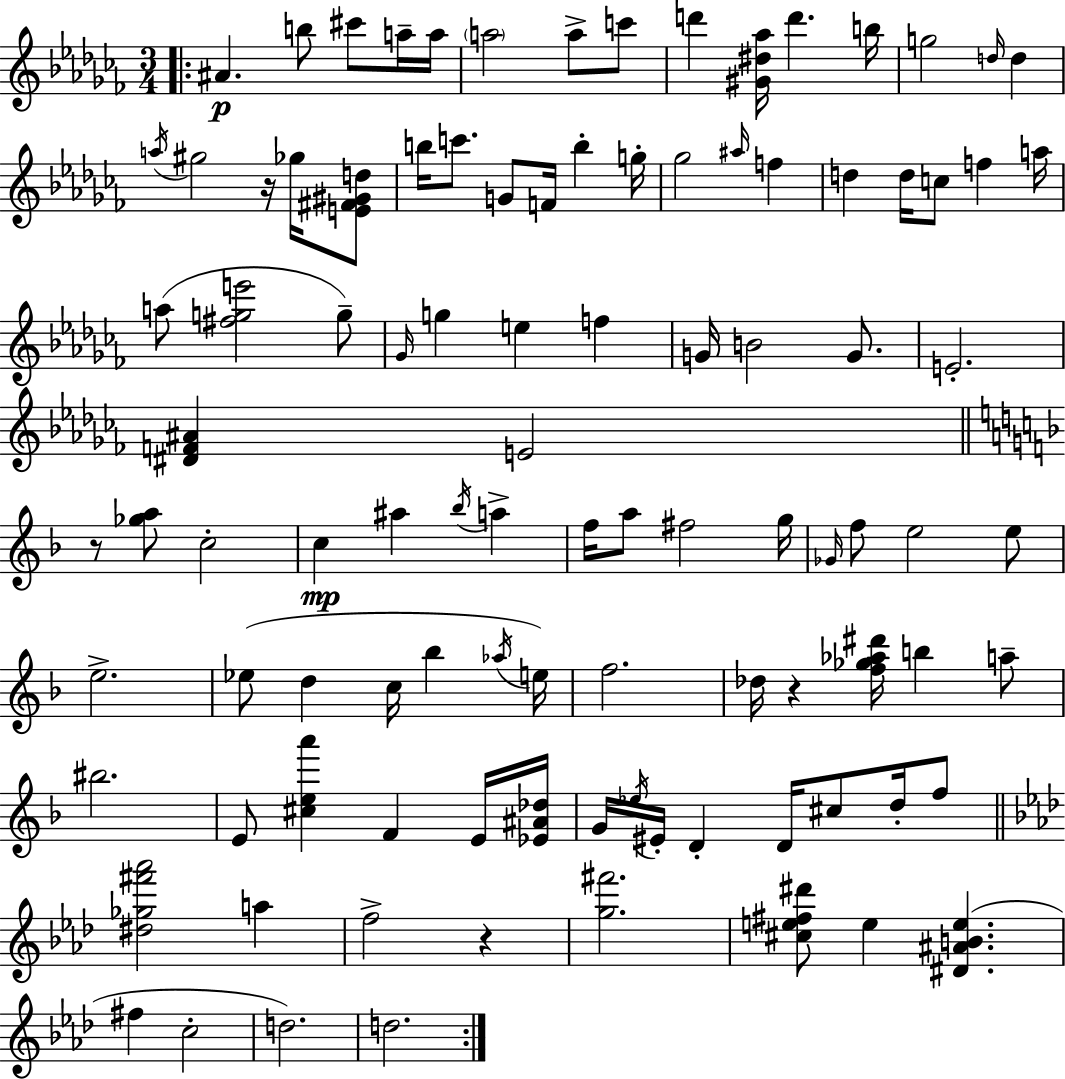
{
  \clef treble
  \numericTimeSignature
  \time 3/4
  \key aes \minor
  \repeat volta 2 { \bar ".|:" ais'4.\p b''8 cis'''8 a''16-- a''16 | \parenthesize a''2 a''8-> c'''8 | d'''4 <gis' dis'' aes''>16 d'''4. b''16 | g''2 \grace { d''16 } d''4 | \break \acciaccatura { a''16 } gis''2 r16 ges''16 <e' fis' gis' d''>8 | b''16 c'''8. g'8 f'16 b''4-. g''16-. | ges''2 \grace { ais''16 } f''4 | d''4 d''16 c''8 f''4 a''16 | \break a''8( <fis'' g'' e'''>2 g''8--) | \grace { ges'16 } g''4 e''4 f''4 | g'16 b'2 g'8. | e'2.-. | \break <dis' f' ais'>4 e'2 | \bar "||" \break \key f \major r8 <ges'' a''>8 c''2-. | c''4\mp ais''4 \acciaccatura { bes''16 } a''4-> | f''16 a''8 fis''2 g''16 | \grace { ges'16 } f''8 e''2 e''8 | \break e''2.-> | ees''8( d''4 c''16 bes''4 \acciaccatura { aes''16 }) e''16 | f''2. | des''16 r4 <f'' ges'' aes'' dis'''>16 b''4 a''8-- | \break bis''2. | e'8 <cis'' e'' a'''>4 f'4 e'16 <ees' ais' des''>16 | g'16 \acciaccatura { ees''16 } eis'16-. d'4-. d'16 cis''8 d''16-. f''8 | \bar "||" \break \key aes \major <dis'' ges'' fis''' aes'''>2 a''4 | f''2-> r4 | <g'' fis'''>2. | <cis'' e'' fis'' dis'''>8 e''4 <dis' ais' b' e''>4.( | \break fis''4 c''2-. | d''2.) | d''2. | }
}